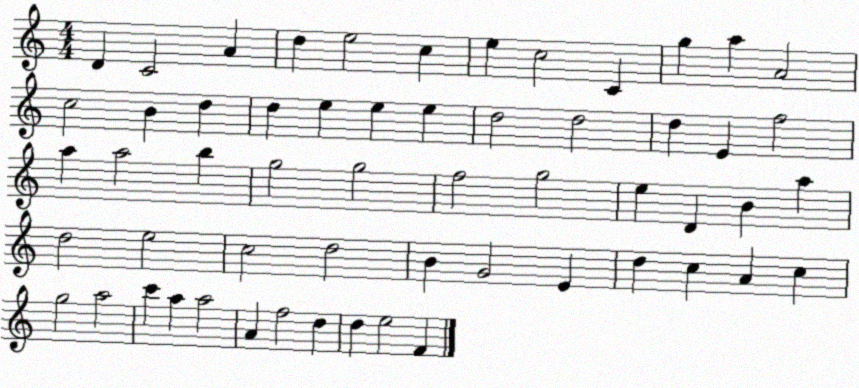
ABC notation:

X:1
T:
M:4/4
L:1/8
K:C
D2 C4 A2 | d2 e4 c2 | e2 c4 C2 | g2 a2 A4 |
c4 B2 d2 | d2 e2 e2 e2 | d4 d4 | d2 E2 f4 |
a2 a4 b2 | g4 g4 | f4 g4 | e2 D2 B2 a2 |
d4 e4 | c4 d4 | B2 G4 E2 | d2 c2 A2 c2 |
g4 a4 | c'2 a2 a4 | A2 f4 d2 | d2 e4 F2 |]